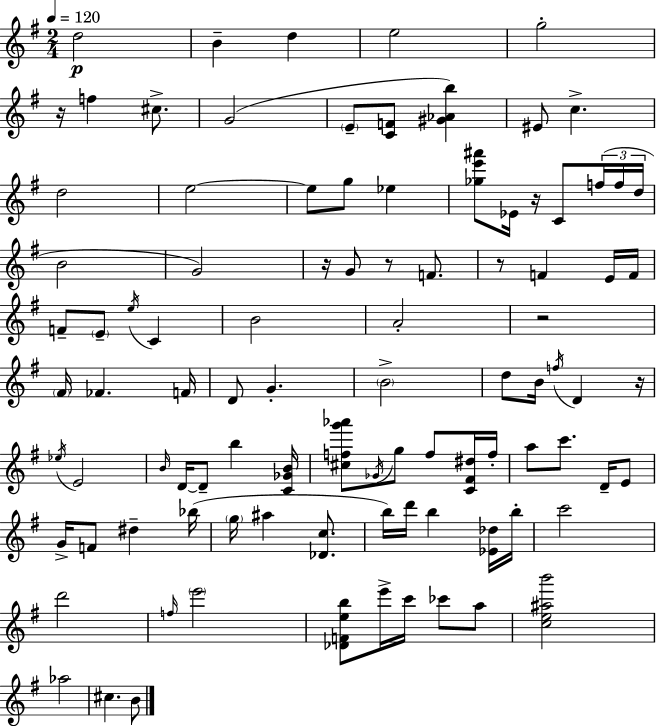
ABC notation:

X:1
T:
M:2/4
L:1/8
Q:1/4=120
K:G
!p!d4 | !tenuto!B2 d2 | e4 | .g4 |
z/2 =f2 !accent!^c3/2 | (G4 | !tenuto!E [C=F] [^G_Ab]2) | ^E !accent!c3 |
d4 | e4- | e g _e2 | [_ge'^a'] _E/2 z/2 C (3(=f/2 =f/2 d/2 |
B4 | G4) | z/2 G z =F3/2 | z =F2 E/2 =F/2 |
!tenuto!=F !tenuto!E {/e/2} C2 | B4 | .A4 | z4 |
F/2 _F3 =F/2 | D .G3 | !accent!B4 | d B/2 {/=f/2} D2 z/2 |
{/_e/2} =E4 | {B/2} D/2- !tenuto!D b2 [C_GB]/2 | [^c=fg'_a'] {/_G/2} =g =f [=C^F^d]/2 .=f/2 | a c'3/2 !tenuto!D/2 E |
!accent!G/2 =F !tenuto!^d2 (_b/2 | g/2 ^a2 [_Dc]3/2 | b/2) d'/2 b2 [_E_d]/2 .b/2 | c'4 |
d'4 | {=f/2} e'4 | [_D=Feb] !accent!e'/2 c'/2 _c' a | [ce^ab']4 |
_a4 | ^c3 B |]